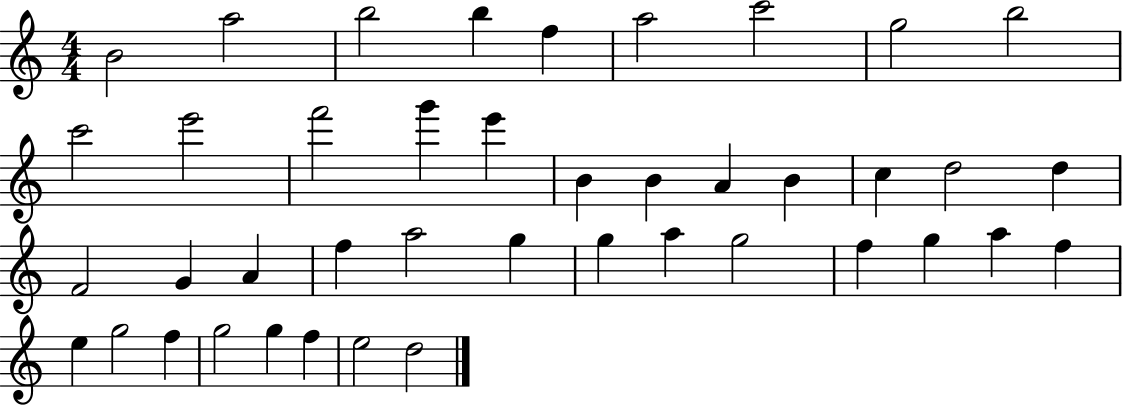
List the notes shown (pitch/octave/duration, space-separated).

B4/h A5/h B5/h B5/q F5/q A5/h C6/h G5/h B5/h C6/h E6/h F6/h G6/q E6/q B4/q B4/q A4/q B4/q C5/q D5/h D5/q F4/h G4/q A4/q F5/q A5/h G5/q G5/q A5/q G5/h F5/q G5/q A5/q F5/q E5/q G5/h F5/q G5/h G5/q F5/q E5/h D5/h